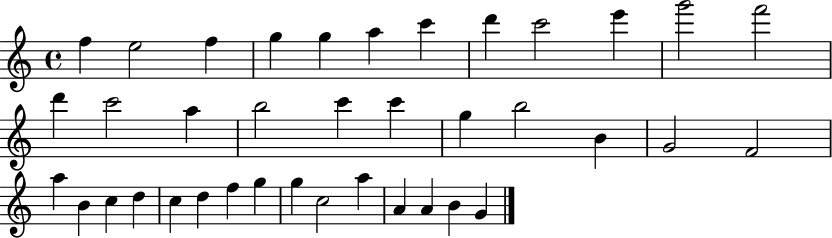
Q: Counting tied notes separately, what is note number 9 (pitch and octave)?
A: C6